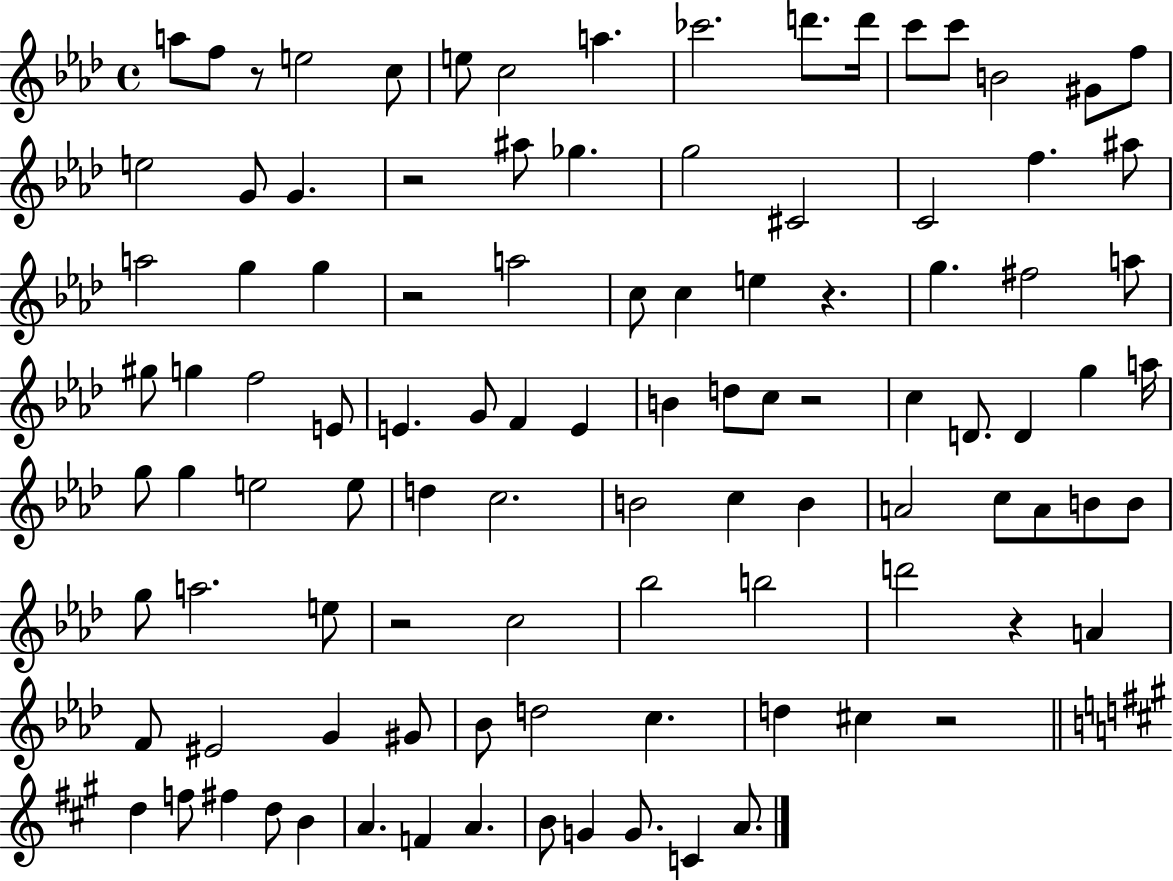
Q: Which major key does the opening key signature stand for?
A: Ab major